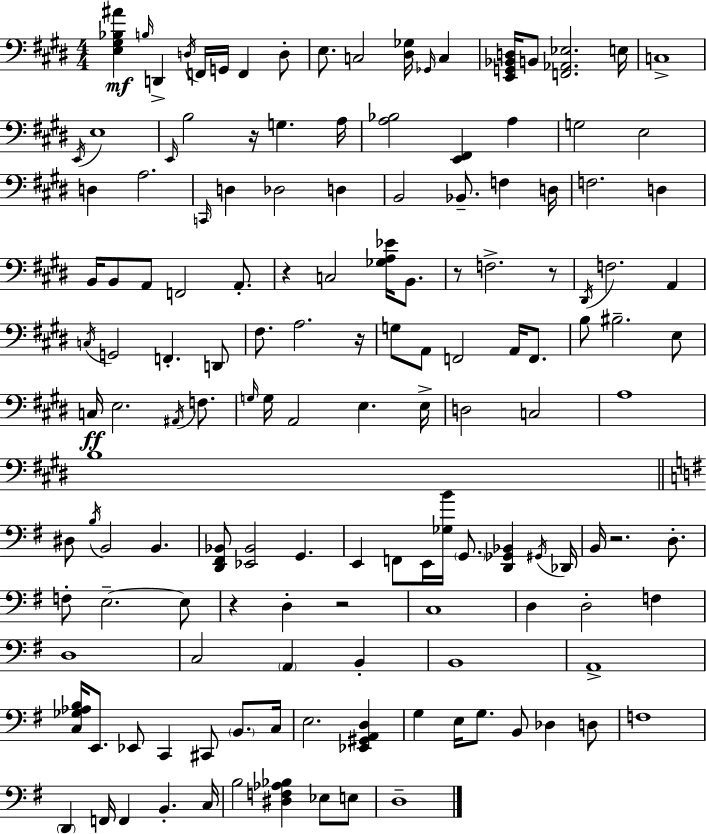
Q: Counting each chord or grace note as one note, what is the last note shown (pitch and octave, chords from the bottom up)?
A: D3